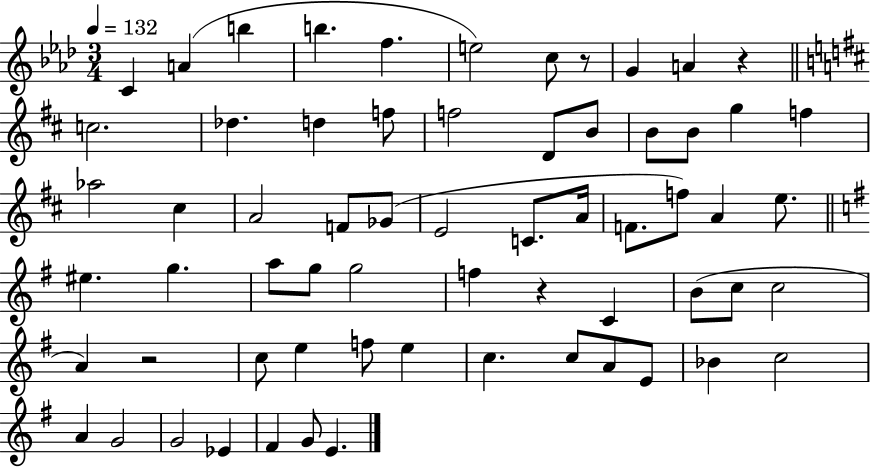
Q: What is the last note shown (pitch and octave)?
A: E4